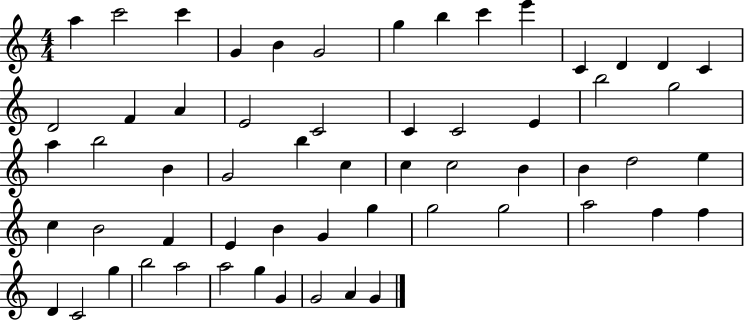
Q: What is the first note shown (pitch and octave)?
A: A5